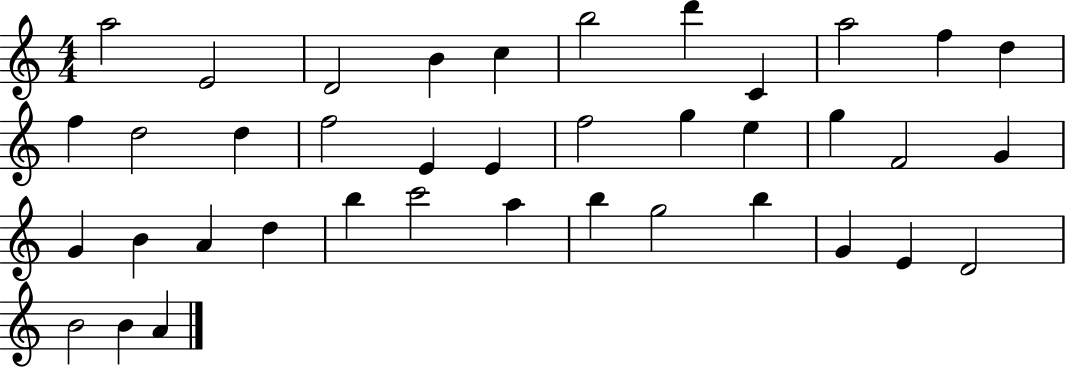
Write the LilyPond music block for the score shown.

{
  \clef treble
  \numericTimeSignature
  \time 4/4
  \key c \major
  a''2 e'2 | d'2 b'4 c''4 | b''2 d'''4 c'4 | a''2 f''4 d''4 | \break f''4 d''2 d''4 | f''2 e'4 e'4 | f''2 g''4 e''4 | g''4 f'2 g'4 | \break g'4 b'4 a'4 d''4 | b''4 c'''2 a''4 | b''4 g''2 b''4 | g'4 e'4 d'2 | \break b'2 b'4 a'4 | \bar "|."
}